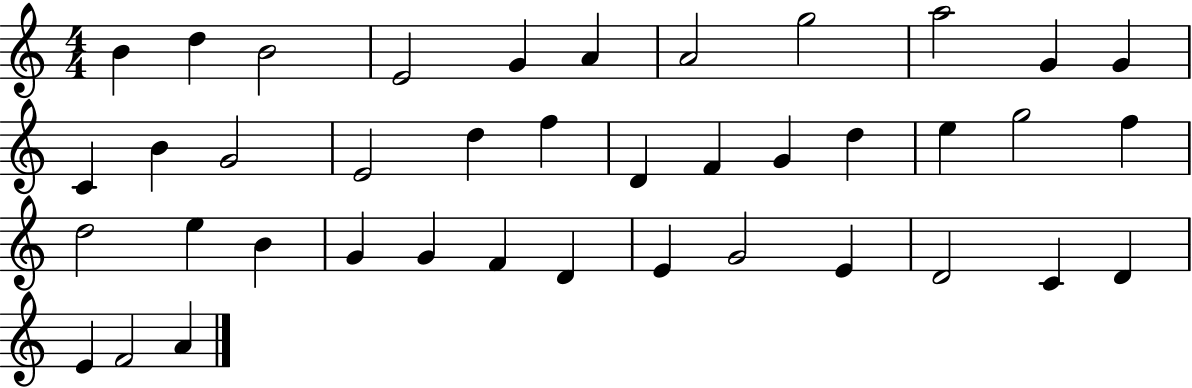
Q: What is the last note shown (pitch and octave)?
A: A4